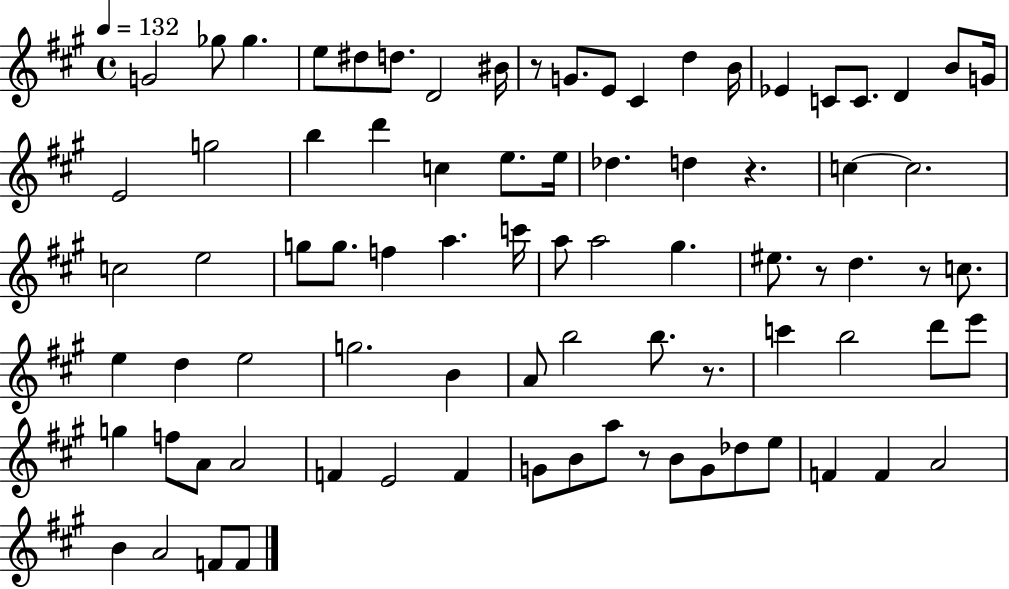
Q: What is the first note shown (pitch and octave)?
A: G4